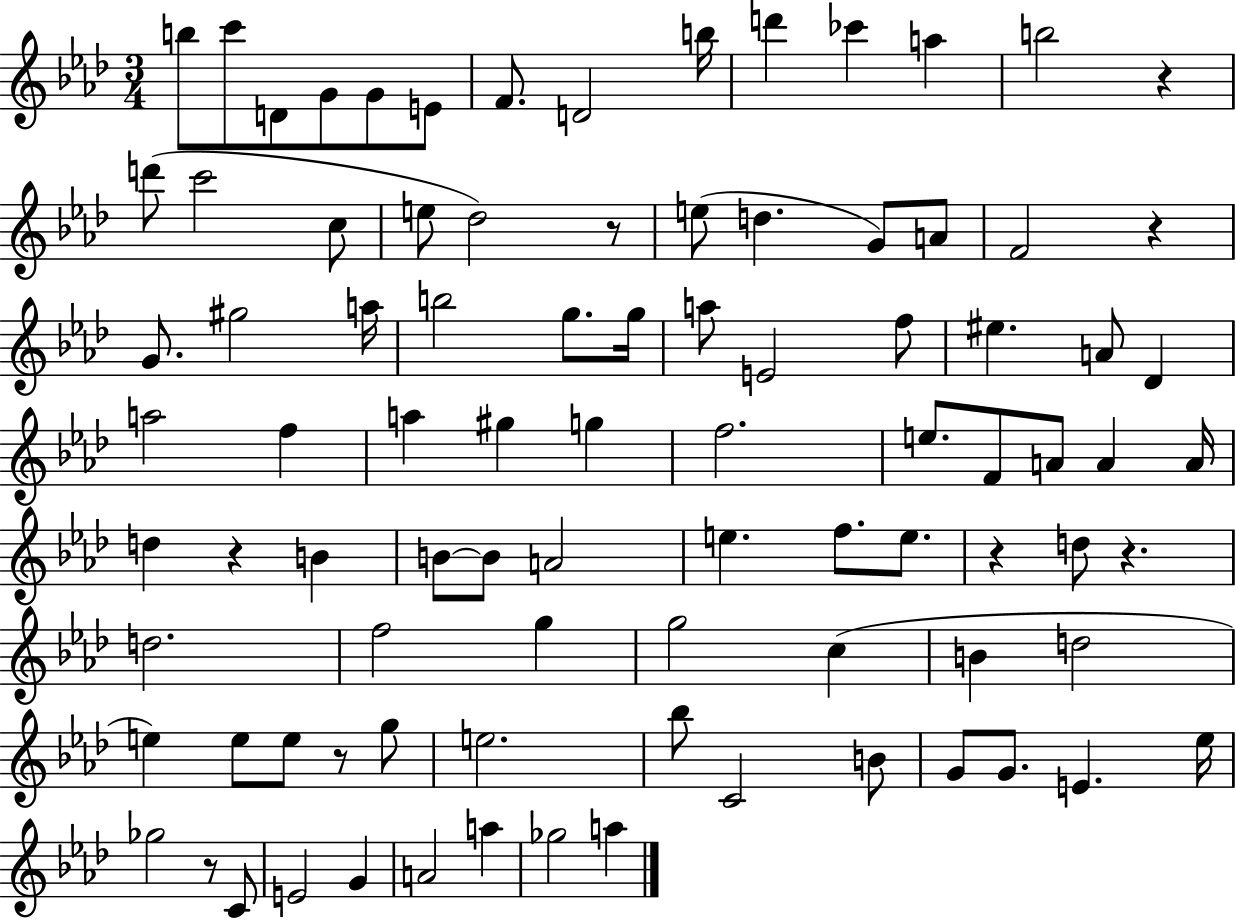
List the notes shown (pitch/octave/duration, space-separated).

B5/e C6/e D4/e G4/e G4/e E4/e F4/e. D4/h B5/s D6/q Cb6/q A5/q B5/h R/q D6/e C6/h C5/e E5/e Db5/h R/e E5/e D5/q. G4/e A4/e F4/h R/q G4/e. G#5/h A5/s B5/h G5/e. G5/s A5/e E4/h F5/e E#5/q. A4/e Db4/q A5/h F5/q A5/q G#5/q G5/q F5/h. E5/e. F4/e A4/e A4/q A4/s D5/q R/q B4/q B4/e B4/e A4/h E5/q. F5/e. E5/e. R/q D5/e R/q. D5/h. F5/h G5/q G5/h C5/q B4/q D5/h E5/q E5/e E5/e R/e G5/e E5/h. Bb5/e C4/h B4/e G4/e G4/e. E4/q. Eb5/s Gb5/h R/e C4/e E4/h G4/q A4/h A5/q Gb5/h A5/q